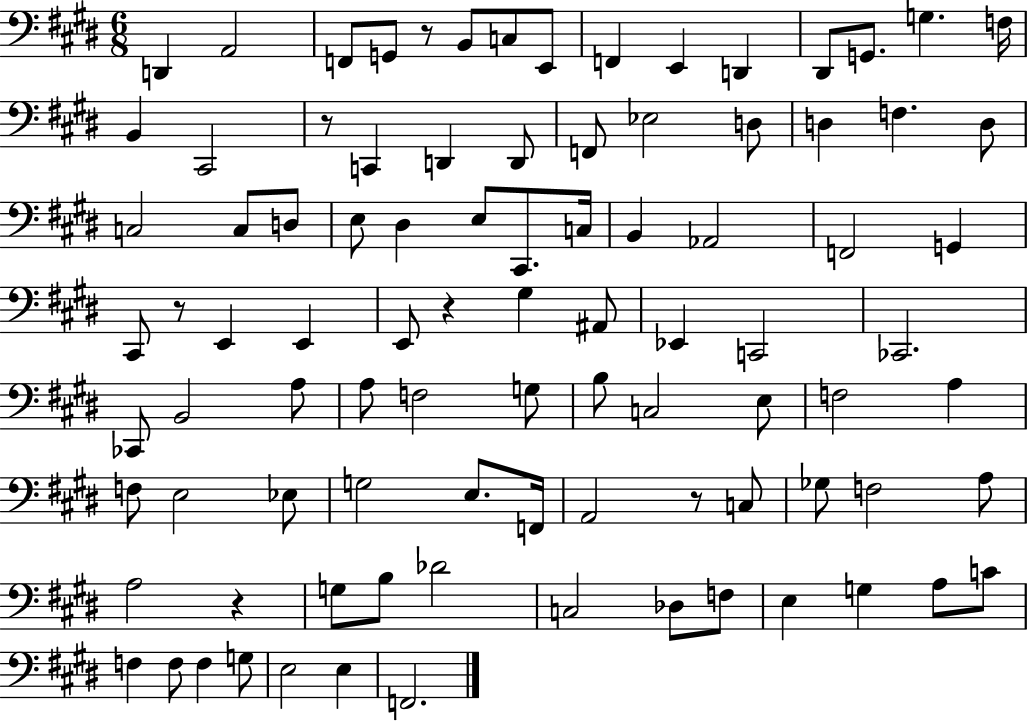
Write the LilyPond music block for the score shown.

{
  \clef bass
  \numericTimeSignature
  \time 6/8
  \key e \major
  d,4 a,2 | f,8 g,8 r8 b,8 c8 e,8 | f,4 e,4 d,4 | dis,8 g,8. g4. f16 | \break b,4 cis,2 | r8 c,4 d,4 d,8 | f,8 ees2 d8 | d4 f4. d8 | \break c2 c8 d8 | e8 dis4 e8 cis,8. c16 | b,4 aes,2 | f,2 g,4 | \break cis,8 r8 e,4 e,4 | e,8 r4 gis4 ais,8 | ees,4 c,2 | ces,2. | \break ces,8 b,2 a8 | a8 f2 g8 | b8 c2 e8 | f2 a4 | \break f8 e2 ees8 | g2 e8. f,16 | a,2 r8 c8 | ges8 f2 a8 | \break a2 r4 | g8 b8 des'2 | c2 des8 f8 | e4 g4 a8 c'8 | \break f4 f8 f4 g8 | e2 e4 | f,2. | \bar "|."
}